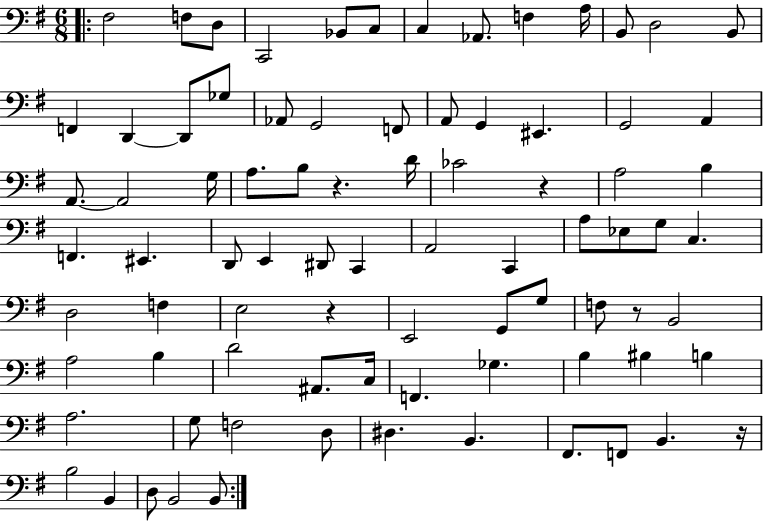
{
  \clef bass
  \numericTimeSignature
  \time 6/8
  \key g \major
  \repeat volta 2 { \bar ".|:" fis2 f8 d8 | c,2 bes,8 c8 | c4 aes,8. f4 a16 | b,8 d2 b,8 | \break f,4 d,4~ d,8 ges8 | aes,8 g,2 f,8 | a,8 g,4 eis,4. | g,2 a,4 | \break a,8.~ a,2 g16 | a8. b8 r4. d'16 | ces'2 r4 | a2 b4 | \break f,4. eis,4. | d,8 e,4 dis,8 c,4 | a,2 c,4 | a8 ees8 g8 c4. | \break d2 f4 | e2 r4 | e,2 g,8 g8 | f8 r8 b,2 | \break a2 b4 | d'2 ais,8. c16 | f,4. ges4. | b4 bis4 b4 | \break a2. | g8 f2 d8 | dis4. b,4. | fis,8. f,8 b,4. r16 | \break b2 b,4 | d8 b,2 b,8 | }
}